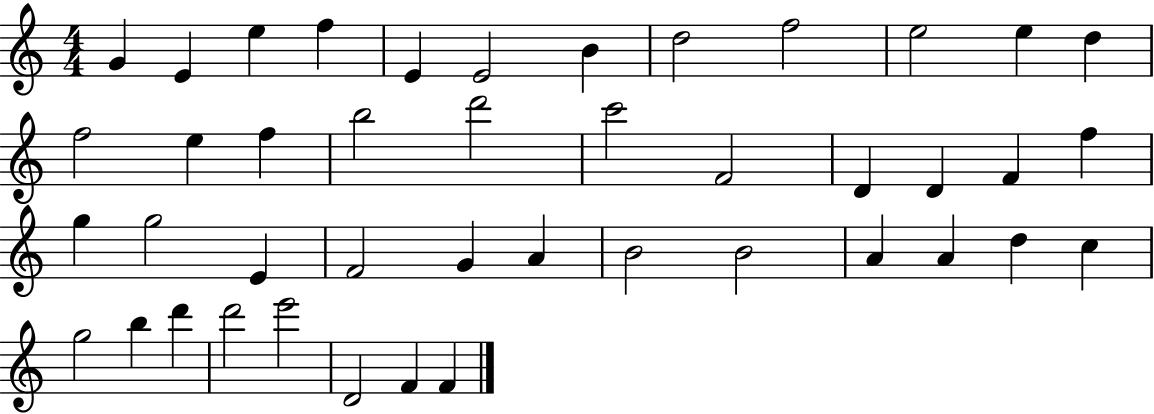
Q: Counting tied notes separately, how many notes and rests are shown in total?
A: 43